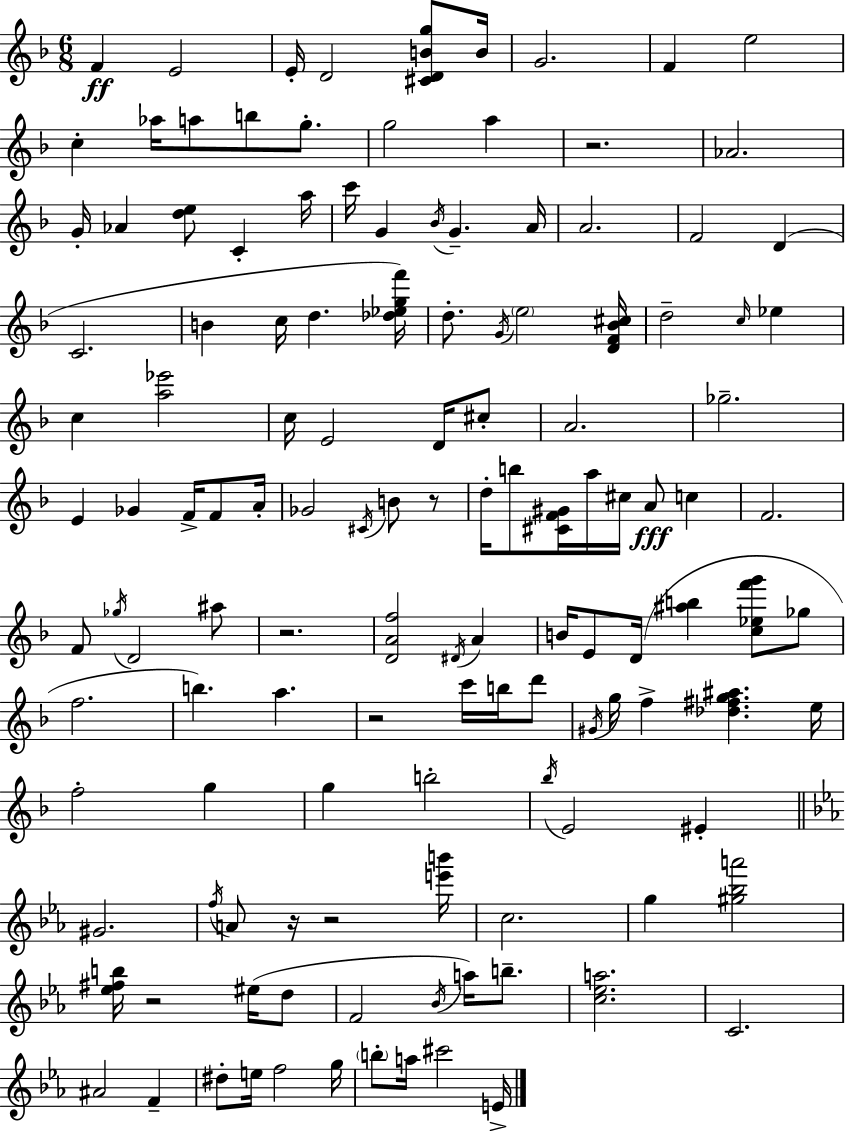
X:1
T:
M:6/8
L:1/8
K:Dm
!ff!F2 E4 | .E/2 D4 [^CD=Bg] =B/2 | G6 | F2 e4 |
.c2 _a/2 =a =b .g3/2 | g4 a2 | z6 | _A6 |
.G/2 _A2 [de] .C2 =a/2 | c'/2 G2 {/B/2} !tenuto!G3 A/2 | A6 | F4 (D2 |
C6 | =B2 c/2 d3 [_d_egf']/2) | .d3/2 {/G/2} e4 [DFB^c]/2 | !tenuto!d4 {c/2} _e2 |
c2 [a_e']4 | c/2 E4 D/2 .^c | A6 | !tenuto!_g6 |
E2 _G2 !accent!F/2 F .A/2 | _G4 {/^C/2} =B z | .d/2 =b [^CF^G]/2 a/2 ^c/2 !fff!A =c2 | F6 |
F {/_g/2} D4 ^a | z6 | [DAf]4 {/^D/2} A2 | =B/2 E (D/2 [^a=b]2 [c_ef'g'] _g |
f6 | =b3) a3 | z4 c'/2 =b/2 d' | {/^G/2} =g/2 !accent!f2 [_d^f=g^a]3 e/2 |
.f4 g2 | g2 .=b4 | {/b/2} E4 .^E2 ||
K:Cm
^G6 | {/f/2} =A z/2 z4 [=e'=b']/2 | c6 | g2 [^gb=a']4 |
[e^f=b]/2 z4 (^e/2 d | F4 {/B/2} =a/2) !tenuto!=b3/2 | [ce=a]6 | C6 |
^A4 !tenuto!F2 | .^d =e/2 f4 g/2 | .=b =a/2 ^c'4 !accent!=E/2 |]